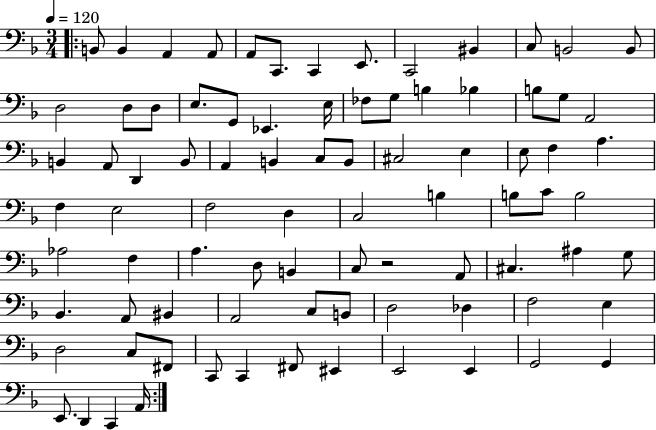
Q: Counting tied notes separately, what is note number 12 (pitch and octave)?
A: B2